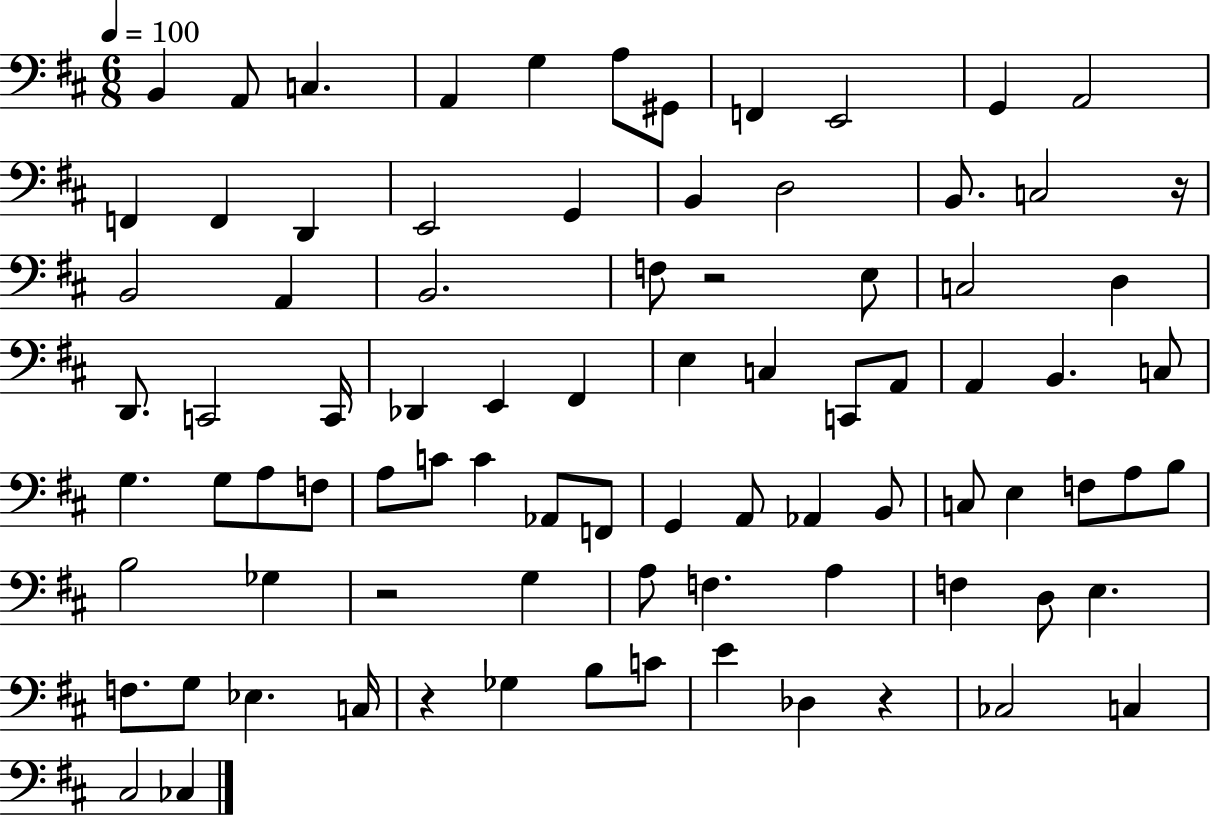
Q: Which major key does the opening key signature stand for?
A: D major